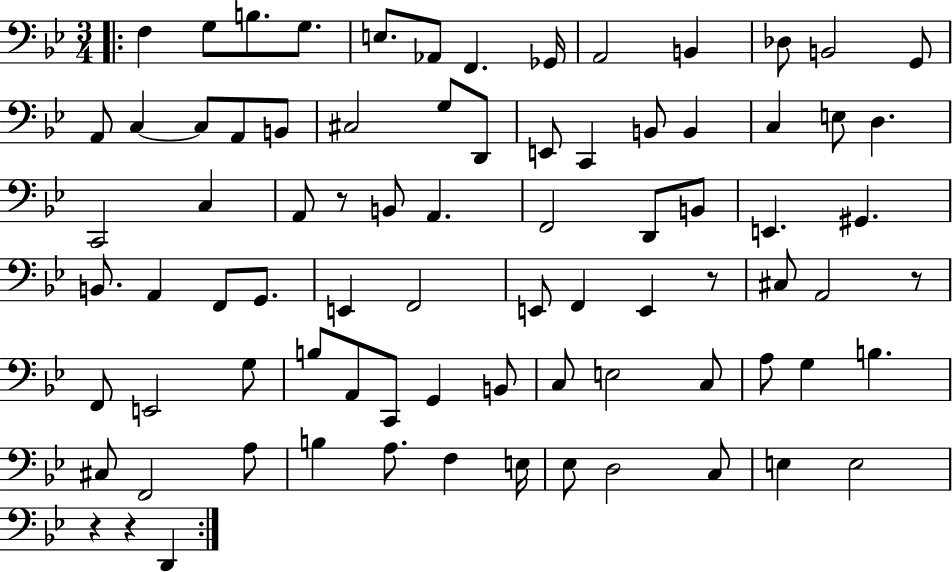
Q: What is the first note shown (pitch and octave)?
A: F3